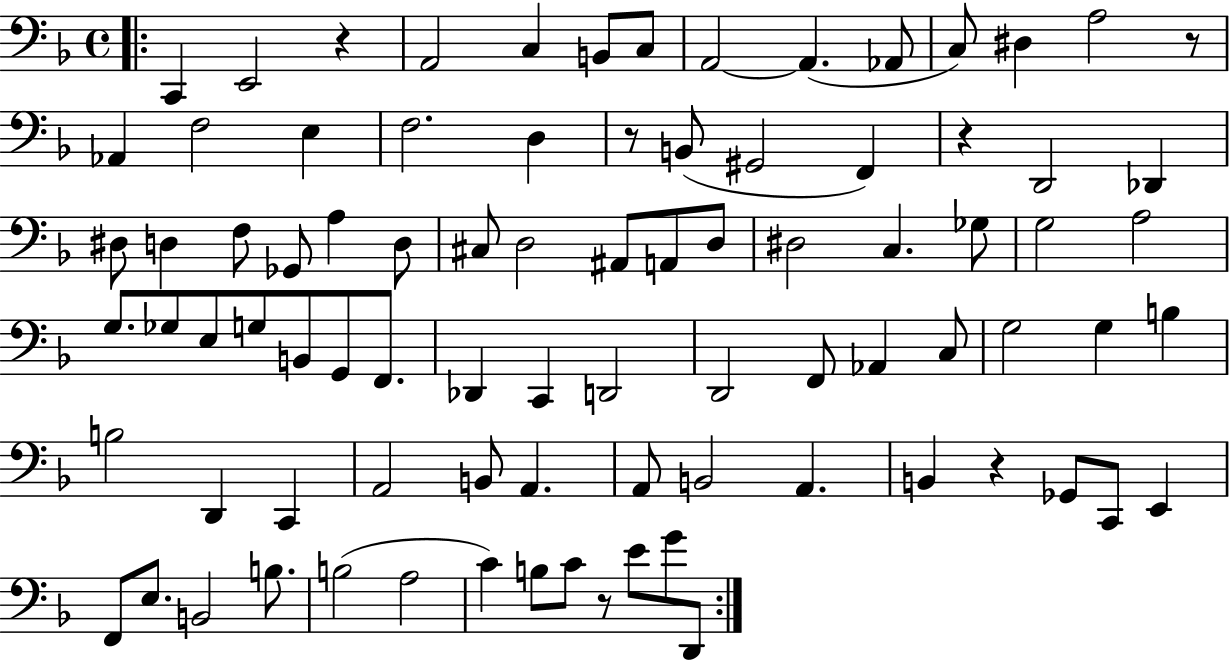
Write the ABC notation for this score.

X:1
T:
M:C
L:1/8
K:F clef=bass
|: C,,2 E,,4 z2 | A,,4 C,2 =B,, C, | A,,4- (A,,3 _A,, | C,) ^D,2 A,4 z |
_A,,2 F,4 E,2 | F,6 D,2 | z (=B,, ^G,,4 F,,2) | z2 D,,4 _D,,2 |
^D, =D,2 F, _G,, A,2 =D, | ^C, D,4 ^A,, =A,, D, | ^D,4 C,3 _G, | G,4 A,4 |
G,3/2 _G, E, =G, =B,, =G,, F,,3/2 | _D,,2 C,,2 =D,,4 | D,,4 F,, _A,,2 C, | G,4 G,2 =B,2 |
=B,4 D,,2 C,,2 | A,,4 =B,, A,,3 | A,, =B,,4 A,,3 | =B,,2 z2 _G,, C,, E,,2 |
F,, E,3/2 =B,,4 =B,3/2 | (=B,4 A,4 | C2) =B, C z E G D,, :|